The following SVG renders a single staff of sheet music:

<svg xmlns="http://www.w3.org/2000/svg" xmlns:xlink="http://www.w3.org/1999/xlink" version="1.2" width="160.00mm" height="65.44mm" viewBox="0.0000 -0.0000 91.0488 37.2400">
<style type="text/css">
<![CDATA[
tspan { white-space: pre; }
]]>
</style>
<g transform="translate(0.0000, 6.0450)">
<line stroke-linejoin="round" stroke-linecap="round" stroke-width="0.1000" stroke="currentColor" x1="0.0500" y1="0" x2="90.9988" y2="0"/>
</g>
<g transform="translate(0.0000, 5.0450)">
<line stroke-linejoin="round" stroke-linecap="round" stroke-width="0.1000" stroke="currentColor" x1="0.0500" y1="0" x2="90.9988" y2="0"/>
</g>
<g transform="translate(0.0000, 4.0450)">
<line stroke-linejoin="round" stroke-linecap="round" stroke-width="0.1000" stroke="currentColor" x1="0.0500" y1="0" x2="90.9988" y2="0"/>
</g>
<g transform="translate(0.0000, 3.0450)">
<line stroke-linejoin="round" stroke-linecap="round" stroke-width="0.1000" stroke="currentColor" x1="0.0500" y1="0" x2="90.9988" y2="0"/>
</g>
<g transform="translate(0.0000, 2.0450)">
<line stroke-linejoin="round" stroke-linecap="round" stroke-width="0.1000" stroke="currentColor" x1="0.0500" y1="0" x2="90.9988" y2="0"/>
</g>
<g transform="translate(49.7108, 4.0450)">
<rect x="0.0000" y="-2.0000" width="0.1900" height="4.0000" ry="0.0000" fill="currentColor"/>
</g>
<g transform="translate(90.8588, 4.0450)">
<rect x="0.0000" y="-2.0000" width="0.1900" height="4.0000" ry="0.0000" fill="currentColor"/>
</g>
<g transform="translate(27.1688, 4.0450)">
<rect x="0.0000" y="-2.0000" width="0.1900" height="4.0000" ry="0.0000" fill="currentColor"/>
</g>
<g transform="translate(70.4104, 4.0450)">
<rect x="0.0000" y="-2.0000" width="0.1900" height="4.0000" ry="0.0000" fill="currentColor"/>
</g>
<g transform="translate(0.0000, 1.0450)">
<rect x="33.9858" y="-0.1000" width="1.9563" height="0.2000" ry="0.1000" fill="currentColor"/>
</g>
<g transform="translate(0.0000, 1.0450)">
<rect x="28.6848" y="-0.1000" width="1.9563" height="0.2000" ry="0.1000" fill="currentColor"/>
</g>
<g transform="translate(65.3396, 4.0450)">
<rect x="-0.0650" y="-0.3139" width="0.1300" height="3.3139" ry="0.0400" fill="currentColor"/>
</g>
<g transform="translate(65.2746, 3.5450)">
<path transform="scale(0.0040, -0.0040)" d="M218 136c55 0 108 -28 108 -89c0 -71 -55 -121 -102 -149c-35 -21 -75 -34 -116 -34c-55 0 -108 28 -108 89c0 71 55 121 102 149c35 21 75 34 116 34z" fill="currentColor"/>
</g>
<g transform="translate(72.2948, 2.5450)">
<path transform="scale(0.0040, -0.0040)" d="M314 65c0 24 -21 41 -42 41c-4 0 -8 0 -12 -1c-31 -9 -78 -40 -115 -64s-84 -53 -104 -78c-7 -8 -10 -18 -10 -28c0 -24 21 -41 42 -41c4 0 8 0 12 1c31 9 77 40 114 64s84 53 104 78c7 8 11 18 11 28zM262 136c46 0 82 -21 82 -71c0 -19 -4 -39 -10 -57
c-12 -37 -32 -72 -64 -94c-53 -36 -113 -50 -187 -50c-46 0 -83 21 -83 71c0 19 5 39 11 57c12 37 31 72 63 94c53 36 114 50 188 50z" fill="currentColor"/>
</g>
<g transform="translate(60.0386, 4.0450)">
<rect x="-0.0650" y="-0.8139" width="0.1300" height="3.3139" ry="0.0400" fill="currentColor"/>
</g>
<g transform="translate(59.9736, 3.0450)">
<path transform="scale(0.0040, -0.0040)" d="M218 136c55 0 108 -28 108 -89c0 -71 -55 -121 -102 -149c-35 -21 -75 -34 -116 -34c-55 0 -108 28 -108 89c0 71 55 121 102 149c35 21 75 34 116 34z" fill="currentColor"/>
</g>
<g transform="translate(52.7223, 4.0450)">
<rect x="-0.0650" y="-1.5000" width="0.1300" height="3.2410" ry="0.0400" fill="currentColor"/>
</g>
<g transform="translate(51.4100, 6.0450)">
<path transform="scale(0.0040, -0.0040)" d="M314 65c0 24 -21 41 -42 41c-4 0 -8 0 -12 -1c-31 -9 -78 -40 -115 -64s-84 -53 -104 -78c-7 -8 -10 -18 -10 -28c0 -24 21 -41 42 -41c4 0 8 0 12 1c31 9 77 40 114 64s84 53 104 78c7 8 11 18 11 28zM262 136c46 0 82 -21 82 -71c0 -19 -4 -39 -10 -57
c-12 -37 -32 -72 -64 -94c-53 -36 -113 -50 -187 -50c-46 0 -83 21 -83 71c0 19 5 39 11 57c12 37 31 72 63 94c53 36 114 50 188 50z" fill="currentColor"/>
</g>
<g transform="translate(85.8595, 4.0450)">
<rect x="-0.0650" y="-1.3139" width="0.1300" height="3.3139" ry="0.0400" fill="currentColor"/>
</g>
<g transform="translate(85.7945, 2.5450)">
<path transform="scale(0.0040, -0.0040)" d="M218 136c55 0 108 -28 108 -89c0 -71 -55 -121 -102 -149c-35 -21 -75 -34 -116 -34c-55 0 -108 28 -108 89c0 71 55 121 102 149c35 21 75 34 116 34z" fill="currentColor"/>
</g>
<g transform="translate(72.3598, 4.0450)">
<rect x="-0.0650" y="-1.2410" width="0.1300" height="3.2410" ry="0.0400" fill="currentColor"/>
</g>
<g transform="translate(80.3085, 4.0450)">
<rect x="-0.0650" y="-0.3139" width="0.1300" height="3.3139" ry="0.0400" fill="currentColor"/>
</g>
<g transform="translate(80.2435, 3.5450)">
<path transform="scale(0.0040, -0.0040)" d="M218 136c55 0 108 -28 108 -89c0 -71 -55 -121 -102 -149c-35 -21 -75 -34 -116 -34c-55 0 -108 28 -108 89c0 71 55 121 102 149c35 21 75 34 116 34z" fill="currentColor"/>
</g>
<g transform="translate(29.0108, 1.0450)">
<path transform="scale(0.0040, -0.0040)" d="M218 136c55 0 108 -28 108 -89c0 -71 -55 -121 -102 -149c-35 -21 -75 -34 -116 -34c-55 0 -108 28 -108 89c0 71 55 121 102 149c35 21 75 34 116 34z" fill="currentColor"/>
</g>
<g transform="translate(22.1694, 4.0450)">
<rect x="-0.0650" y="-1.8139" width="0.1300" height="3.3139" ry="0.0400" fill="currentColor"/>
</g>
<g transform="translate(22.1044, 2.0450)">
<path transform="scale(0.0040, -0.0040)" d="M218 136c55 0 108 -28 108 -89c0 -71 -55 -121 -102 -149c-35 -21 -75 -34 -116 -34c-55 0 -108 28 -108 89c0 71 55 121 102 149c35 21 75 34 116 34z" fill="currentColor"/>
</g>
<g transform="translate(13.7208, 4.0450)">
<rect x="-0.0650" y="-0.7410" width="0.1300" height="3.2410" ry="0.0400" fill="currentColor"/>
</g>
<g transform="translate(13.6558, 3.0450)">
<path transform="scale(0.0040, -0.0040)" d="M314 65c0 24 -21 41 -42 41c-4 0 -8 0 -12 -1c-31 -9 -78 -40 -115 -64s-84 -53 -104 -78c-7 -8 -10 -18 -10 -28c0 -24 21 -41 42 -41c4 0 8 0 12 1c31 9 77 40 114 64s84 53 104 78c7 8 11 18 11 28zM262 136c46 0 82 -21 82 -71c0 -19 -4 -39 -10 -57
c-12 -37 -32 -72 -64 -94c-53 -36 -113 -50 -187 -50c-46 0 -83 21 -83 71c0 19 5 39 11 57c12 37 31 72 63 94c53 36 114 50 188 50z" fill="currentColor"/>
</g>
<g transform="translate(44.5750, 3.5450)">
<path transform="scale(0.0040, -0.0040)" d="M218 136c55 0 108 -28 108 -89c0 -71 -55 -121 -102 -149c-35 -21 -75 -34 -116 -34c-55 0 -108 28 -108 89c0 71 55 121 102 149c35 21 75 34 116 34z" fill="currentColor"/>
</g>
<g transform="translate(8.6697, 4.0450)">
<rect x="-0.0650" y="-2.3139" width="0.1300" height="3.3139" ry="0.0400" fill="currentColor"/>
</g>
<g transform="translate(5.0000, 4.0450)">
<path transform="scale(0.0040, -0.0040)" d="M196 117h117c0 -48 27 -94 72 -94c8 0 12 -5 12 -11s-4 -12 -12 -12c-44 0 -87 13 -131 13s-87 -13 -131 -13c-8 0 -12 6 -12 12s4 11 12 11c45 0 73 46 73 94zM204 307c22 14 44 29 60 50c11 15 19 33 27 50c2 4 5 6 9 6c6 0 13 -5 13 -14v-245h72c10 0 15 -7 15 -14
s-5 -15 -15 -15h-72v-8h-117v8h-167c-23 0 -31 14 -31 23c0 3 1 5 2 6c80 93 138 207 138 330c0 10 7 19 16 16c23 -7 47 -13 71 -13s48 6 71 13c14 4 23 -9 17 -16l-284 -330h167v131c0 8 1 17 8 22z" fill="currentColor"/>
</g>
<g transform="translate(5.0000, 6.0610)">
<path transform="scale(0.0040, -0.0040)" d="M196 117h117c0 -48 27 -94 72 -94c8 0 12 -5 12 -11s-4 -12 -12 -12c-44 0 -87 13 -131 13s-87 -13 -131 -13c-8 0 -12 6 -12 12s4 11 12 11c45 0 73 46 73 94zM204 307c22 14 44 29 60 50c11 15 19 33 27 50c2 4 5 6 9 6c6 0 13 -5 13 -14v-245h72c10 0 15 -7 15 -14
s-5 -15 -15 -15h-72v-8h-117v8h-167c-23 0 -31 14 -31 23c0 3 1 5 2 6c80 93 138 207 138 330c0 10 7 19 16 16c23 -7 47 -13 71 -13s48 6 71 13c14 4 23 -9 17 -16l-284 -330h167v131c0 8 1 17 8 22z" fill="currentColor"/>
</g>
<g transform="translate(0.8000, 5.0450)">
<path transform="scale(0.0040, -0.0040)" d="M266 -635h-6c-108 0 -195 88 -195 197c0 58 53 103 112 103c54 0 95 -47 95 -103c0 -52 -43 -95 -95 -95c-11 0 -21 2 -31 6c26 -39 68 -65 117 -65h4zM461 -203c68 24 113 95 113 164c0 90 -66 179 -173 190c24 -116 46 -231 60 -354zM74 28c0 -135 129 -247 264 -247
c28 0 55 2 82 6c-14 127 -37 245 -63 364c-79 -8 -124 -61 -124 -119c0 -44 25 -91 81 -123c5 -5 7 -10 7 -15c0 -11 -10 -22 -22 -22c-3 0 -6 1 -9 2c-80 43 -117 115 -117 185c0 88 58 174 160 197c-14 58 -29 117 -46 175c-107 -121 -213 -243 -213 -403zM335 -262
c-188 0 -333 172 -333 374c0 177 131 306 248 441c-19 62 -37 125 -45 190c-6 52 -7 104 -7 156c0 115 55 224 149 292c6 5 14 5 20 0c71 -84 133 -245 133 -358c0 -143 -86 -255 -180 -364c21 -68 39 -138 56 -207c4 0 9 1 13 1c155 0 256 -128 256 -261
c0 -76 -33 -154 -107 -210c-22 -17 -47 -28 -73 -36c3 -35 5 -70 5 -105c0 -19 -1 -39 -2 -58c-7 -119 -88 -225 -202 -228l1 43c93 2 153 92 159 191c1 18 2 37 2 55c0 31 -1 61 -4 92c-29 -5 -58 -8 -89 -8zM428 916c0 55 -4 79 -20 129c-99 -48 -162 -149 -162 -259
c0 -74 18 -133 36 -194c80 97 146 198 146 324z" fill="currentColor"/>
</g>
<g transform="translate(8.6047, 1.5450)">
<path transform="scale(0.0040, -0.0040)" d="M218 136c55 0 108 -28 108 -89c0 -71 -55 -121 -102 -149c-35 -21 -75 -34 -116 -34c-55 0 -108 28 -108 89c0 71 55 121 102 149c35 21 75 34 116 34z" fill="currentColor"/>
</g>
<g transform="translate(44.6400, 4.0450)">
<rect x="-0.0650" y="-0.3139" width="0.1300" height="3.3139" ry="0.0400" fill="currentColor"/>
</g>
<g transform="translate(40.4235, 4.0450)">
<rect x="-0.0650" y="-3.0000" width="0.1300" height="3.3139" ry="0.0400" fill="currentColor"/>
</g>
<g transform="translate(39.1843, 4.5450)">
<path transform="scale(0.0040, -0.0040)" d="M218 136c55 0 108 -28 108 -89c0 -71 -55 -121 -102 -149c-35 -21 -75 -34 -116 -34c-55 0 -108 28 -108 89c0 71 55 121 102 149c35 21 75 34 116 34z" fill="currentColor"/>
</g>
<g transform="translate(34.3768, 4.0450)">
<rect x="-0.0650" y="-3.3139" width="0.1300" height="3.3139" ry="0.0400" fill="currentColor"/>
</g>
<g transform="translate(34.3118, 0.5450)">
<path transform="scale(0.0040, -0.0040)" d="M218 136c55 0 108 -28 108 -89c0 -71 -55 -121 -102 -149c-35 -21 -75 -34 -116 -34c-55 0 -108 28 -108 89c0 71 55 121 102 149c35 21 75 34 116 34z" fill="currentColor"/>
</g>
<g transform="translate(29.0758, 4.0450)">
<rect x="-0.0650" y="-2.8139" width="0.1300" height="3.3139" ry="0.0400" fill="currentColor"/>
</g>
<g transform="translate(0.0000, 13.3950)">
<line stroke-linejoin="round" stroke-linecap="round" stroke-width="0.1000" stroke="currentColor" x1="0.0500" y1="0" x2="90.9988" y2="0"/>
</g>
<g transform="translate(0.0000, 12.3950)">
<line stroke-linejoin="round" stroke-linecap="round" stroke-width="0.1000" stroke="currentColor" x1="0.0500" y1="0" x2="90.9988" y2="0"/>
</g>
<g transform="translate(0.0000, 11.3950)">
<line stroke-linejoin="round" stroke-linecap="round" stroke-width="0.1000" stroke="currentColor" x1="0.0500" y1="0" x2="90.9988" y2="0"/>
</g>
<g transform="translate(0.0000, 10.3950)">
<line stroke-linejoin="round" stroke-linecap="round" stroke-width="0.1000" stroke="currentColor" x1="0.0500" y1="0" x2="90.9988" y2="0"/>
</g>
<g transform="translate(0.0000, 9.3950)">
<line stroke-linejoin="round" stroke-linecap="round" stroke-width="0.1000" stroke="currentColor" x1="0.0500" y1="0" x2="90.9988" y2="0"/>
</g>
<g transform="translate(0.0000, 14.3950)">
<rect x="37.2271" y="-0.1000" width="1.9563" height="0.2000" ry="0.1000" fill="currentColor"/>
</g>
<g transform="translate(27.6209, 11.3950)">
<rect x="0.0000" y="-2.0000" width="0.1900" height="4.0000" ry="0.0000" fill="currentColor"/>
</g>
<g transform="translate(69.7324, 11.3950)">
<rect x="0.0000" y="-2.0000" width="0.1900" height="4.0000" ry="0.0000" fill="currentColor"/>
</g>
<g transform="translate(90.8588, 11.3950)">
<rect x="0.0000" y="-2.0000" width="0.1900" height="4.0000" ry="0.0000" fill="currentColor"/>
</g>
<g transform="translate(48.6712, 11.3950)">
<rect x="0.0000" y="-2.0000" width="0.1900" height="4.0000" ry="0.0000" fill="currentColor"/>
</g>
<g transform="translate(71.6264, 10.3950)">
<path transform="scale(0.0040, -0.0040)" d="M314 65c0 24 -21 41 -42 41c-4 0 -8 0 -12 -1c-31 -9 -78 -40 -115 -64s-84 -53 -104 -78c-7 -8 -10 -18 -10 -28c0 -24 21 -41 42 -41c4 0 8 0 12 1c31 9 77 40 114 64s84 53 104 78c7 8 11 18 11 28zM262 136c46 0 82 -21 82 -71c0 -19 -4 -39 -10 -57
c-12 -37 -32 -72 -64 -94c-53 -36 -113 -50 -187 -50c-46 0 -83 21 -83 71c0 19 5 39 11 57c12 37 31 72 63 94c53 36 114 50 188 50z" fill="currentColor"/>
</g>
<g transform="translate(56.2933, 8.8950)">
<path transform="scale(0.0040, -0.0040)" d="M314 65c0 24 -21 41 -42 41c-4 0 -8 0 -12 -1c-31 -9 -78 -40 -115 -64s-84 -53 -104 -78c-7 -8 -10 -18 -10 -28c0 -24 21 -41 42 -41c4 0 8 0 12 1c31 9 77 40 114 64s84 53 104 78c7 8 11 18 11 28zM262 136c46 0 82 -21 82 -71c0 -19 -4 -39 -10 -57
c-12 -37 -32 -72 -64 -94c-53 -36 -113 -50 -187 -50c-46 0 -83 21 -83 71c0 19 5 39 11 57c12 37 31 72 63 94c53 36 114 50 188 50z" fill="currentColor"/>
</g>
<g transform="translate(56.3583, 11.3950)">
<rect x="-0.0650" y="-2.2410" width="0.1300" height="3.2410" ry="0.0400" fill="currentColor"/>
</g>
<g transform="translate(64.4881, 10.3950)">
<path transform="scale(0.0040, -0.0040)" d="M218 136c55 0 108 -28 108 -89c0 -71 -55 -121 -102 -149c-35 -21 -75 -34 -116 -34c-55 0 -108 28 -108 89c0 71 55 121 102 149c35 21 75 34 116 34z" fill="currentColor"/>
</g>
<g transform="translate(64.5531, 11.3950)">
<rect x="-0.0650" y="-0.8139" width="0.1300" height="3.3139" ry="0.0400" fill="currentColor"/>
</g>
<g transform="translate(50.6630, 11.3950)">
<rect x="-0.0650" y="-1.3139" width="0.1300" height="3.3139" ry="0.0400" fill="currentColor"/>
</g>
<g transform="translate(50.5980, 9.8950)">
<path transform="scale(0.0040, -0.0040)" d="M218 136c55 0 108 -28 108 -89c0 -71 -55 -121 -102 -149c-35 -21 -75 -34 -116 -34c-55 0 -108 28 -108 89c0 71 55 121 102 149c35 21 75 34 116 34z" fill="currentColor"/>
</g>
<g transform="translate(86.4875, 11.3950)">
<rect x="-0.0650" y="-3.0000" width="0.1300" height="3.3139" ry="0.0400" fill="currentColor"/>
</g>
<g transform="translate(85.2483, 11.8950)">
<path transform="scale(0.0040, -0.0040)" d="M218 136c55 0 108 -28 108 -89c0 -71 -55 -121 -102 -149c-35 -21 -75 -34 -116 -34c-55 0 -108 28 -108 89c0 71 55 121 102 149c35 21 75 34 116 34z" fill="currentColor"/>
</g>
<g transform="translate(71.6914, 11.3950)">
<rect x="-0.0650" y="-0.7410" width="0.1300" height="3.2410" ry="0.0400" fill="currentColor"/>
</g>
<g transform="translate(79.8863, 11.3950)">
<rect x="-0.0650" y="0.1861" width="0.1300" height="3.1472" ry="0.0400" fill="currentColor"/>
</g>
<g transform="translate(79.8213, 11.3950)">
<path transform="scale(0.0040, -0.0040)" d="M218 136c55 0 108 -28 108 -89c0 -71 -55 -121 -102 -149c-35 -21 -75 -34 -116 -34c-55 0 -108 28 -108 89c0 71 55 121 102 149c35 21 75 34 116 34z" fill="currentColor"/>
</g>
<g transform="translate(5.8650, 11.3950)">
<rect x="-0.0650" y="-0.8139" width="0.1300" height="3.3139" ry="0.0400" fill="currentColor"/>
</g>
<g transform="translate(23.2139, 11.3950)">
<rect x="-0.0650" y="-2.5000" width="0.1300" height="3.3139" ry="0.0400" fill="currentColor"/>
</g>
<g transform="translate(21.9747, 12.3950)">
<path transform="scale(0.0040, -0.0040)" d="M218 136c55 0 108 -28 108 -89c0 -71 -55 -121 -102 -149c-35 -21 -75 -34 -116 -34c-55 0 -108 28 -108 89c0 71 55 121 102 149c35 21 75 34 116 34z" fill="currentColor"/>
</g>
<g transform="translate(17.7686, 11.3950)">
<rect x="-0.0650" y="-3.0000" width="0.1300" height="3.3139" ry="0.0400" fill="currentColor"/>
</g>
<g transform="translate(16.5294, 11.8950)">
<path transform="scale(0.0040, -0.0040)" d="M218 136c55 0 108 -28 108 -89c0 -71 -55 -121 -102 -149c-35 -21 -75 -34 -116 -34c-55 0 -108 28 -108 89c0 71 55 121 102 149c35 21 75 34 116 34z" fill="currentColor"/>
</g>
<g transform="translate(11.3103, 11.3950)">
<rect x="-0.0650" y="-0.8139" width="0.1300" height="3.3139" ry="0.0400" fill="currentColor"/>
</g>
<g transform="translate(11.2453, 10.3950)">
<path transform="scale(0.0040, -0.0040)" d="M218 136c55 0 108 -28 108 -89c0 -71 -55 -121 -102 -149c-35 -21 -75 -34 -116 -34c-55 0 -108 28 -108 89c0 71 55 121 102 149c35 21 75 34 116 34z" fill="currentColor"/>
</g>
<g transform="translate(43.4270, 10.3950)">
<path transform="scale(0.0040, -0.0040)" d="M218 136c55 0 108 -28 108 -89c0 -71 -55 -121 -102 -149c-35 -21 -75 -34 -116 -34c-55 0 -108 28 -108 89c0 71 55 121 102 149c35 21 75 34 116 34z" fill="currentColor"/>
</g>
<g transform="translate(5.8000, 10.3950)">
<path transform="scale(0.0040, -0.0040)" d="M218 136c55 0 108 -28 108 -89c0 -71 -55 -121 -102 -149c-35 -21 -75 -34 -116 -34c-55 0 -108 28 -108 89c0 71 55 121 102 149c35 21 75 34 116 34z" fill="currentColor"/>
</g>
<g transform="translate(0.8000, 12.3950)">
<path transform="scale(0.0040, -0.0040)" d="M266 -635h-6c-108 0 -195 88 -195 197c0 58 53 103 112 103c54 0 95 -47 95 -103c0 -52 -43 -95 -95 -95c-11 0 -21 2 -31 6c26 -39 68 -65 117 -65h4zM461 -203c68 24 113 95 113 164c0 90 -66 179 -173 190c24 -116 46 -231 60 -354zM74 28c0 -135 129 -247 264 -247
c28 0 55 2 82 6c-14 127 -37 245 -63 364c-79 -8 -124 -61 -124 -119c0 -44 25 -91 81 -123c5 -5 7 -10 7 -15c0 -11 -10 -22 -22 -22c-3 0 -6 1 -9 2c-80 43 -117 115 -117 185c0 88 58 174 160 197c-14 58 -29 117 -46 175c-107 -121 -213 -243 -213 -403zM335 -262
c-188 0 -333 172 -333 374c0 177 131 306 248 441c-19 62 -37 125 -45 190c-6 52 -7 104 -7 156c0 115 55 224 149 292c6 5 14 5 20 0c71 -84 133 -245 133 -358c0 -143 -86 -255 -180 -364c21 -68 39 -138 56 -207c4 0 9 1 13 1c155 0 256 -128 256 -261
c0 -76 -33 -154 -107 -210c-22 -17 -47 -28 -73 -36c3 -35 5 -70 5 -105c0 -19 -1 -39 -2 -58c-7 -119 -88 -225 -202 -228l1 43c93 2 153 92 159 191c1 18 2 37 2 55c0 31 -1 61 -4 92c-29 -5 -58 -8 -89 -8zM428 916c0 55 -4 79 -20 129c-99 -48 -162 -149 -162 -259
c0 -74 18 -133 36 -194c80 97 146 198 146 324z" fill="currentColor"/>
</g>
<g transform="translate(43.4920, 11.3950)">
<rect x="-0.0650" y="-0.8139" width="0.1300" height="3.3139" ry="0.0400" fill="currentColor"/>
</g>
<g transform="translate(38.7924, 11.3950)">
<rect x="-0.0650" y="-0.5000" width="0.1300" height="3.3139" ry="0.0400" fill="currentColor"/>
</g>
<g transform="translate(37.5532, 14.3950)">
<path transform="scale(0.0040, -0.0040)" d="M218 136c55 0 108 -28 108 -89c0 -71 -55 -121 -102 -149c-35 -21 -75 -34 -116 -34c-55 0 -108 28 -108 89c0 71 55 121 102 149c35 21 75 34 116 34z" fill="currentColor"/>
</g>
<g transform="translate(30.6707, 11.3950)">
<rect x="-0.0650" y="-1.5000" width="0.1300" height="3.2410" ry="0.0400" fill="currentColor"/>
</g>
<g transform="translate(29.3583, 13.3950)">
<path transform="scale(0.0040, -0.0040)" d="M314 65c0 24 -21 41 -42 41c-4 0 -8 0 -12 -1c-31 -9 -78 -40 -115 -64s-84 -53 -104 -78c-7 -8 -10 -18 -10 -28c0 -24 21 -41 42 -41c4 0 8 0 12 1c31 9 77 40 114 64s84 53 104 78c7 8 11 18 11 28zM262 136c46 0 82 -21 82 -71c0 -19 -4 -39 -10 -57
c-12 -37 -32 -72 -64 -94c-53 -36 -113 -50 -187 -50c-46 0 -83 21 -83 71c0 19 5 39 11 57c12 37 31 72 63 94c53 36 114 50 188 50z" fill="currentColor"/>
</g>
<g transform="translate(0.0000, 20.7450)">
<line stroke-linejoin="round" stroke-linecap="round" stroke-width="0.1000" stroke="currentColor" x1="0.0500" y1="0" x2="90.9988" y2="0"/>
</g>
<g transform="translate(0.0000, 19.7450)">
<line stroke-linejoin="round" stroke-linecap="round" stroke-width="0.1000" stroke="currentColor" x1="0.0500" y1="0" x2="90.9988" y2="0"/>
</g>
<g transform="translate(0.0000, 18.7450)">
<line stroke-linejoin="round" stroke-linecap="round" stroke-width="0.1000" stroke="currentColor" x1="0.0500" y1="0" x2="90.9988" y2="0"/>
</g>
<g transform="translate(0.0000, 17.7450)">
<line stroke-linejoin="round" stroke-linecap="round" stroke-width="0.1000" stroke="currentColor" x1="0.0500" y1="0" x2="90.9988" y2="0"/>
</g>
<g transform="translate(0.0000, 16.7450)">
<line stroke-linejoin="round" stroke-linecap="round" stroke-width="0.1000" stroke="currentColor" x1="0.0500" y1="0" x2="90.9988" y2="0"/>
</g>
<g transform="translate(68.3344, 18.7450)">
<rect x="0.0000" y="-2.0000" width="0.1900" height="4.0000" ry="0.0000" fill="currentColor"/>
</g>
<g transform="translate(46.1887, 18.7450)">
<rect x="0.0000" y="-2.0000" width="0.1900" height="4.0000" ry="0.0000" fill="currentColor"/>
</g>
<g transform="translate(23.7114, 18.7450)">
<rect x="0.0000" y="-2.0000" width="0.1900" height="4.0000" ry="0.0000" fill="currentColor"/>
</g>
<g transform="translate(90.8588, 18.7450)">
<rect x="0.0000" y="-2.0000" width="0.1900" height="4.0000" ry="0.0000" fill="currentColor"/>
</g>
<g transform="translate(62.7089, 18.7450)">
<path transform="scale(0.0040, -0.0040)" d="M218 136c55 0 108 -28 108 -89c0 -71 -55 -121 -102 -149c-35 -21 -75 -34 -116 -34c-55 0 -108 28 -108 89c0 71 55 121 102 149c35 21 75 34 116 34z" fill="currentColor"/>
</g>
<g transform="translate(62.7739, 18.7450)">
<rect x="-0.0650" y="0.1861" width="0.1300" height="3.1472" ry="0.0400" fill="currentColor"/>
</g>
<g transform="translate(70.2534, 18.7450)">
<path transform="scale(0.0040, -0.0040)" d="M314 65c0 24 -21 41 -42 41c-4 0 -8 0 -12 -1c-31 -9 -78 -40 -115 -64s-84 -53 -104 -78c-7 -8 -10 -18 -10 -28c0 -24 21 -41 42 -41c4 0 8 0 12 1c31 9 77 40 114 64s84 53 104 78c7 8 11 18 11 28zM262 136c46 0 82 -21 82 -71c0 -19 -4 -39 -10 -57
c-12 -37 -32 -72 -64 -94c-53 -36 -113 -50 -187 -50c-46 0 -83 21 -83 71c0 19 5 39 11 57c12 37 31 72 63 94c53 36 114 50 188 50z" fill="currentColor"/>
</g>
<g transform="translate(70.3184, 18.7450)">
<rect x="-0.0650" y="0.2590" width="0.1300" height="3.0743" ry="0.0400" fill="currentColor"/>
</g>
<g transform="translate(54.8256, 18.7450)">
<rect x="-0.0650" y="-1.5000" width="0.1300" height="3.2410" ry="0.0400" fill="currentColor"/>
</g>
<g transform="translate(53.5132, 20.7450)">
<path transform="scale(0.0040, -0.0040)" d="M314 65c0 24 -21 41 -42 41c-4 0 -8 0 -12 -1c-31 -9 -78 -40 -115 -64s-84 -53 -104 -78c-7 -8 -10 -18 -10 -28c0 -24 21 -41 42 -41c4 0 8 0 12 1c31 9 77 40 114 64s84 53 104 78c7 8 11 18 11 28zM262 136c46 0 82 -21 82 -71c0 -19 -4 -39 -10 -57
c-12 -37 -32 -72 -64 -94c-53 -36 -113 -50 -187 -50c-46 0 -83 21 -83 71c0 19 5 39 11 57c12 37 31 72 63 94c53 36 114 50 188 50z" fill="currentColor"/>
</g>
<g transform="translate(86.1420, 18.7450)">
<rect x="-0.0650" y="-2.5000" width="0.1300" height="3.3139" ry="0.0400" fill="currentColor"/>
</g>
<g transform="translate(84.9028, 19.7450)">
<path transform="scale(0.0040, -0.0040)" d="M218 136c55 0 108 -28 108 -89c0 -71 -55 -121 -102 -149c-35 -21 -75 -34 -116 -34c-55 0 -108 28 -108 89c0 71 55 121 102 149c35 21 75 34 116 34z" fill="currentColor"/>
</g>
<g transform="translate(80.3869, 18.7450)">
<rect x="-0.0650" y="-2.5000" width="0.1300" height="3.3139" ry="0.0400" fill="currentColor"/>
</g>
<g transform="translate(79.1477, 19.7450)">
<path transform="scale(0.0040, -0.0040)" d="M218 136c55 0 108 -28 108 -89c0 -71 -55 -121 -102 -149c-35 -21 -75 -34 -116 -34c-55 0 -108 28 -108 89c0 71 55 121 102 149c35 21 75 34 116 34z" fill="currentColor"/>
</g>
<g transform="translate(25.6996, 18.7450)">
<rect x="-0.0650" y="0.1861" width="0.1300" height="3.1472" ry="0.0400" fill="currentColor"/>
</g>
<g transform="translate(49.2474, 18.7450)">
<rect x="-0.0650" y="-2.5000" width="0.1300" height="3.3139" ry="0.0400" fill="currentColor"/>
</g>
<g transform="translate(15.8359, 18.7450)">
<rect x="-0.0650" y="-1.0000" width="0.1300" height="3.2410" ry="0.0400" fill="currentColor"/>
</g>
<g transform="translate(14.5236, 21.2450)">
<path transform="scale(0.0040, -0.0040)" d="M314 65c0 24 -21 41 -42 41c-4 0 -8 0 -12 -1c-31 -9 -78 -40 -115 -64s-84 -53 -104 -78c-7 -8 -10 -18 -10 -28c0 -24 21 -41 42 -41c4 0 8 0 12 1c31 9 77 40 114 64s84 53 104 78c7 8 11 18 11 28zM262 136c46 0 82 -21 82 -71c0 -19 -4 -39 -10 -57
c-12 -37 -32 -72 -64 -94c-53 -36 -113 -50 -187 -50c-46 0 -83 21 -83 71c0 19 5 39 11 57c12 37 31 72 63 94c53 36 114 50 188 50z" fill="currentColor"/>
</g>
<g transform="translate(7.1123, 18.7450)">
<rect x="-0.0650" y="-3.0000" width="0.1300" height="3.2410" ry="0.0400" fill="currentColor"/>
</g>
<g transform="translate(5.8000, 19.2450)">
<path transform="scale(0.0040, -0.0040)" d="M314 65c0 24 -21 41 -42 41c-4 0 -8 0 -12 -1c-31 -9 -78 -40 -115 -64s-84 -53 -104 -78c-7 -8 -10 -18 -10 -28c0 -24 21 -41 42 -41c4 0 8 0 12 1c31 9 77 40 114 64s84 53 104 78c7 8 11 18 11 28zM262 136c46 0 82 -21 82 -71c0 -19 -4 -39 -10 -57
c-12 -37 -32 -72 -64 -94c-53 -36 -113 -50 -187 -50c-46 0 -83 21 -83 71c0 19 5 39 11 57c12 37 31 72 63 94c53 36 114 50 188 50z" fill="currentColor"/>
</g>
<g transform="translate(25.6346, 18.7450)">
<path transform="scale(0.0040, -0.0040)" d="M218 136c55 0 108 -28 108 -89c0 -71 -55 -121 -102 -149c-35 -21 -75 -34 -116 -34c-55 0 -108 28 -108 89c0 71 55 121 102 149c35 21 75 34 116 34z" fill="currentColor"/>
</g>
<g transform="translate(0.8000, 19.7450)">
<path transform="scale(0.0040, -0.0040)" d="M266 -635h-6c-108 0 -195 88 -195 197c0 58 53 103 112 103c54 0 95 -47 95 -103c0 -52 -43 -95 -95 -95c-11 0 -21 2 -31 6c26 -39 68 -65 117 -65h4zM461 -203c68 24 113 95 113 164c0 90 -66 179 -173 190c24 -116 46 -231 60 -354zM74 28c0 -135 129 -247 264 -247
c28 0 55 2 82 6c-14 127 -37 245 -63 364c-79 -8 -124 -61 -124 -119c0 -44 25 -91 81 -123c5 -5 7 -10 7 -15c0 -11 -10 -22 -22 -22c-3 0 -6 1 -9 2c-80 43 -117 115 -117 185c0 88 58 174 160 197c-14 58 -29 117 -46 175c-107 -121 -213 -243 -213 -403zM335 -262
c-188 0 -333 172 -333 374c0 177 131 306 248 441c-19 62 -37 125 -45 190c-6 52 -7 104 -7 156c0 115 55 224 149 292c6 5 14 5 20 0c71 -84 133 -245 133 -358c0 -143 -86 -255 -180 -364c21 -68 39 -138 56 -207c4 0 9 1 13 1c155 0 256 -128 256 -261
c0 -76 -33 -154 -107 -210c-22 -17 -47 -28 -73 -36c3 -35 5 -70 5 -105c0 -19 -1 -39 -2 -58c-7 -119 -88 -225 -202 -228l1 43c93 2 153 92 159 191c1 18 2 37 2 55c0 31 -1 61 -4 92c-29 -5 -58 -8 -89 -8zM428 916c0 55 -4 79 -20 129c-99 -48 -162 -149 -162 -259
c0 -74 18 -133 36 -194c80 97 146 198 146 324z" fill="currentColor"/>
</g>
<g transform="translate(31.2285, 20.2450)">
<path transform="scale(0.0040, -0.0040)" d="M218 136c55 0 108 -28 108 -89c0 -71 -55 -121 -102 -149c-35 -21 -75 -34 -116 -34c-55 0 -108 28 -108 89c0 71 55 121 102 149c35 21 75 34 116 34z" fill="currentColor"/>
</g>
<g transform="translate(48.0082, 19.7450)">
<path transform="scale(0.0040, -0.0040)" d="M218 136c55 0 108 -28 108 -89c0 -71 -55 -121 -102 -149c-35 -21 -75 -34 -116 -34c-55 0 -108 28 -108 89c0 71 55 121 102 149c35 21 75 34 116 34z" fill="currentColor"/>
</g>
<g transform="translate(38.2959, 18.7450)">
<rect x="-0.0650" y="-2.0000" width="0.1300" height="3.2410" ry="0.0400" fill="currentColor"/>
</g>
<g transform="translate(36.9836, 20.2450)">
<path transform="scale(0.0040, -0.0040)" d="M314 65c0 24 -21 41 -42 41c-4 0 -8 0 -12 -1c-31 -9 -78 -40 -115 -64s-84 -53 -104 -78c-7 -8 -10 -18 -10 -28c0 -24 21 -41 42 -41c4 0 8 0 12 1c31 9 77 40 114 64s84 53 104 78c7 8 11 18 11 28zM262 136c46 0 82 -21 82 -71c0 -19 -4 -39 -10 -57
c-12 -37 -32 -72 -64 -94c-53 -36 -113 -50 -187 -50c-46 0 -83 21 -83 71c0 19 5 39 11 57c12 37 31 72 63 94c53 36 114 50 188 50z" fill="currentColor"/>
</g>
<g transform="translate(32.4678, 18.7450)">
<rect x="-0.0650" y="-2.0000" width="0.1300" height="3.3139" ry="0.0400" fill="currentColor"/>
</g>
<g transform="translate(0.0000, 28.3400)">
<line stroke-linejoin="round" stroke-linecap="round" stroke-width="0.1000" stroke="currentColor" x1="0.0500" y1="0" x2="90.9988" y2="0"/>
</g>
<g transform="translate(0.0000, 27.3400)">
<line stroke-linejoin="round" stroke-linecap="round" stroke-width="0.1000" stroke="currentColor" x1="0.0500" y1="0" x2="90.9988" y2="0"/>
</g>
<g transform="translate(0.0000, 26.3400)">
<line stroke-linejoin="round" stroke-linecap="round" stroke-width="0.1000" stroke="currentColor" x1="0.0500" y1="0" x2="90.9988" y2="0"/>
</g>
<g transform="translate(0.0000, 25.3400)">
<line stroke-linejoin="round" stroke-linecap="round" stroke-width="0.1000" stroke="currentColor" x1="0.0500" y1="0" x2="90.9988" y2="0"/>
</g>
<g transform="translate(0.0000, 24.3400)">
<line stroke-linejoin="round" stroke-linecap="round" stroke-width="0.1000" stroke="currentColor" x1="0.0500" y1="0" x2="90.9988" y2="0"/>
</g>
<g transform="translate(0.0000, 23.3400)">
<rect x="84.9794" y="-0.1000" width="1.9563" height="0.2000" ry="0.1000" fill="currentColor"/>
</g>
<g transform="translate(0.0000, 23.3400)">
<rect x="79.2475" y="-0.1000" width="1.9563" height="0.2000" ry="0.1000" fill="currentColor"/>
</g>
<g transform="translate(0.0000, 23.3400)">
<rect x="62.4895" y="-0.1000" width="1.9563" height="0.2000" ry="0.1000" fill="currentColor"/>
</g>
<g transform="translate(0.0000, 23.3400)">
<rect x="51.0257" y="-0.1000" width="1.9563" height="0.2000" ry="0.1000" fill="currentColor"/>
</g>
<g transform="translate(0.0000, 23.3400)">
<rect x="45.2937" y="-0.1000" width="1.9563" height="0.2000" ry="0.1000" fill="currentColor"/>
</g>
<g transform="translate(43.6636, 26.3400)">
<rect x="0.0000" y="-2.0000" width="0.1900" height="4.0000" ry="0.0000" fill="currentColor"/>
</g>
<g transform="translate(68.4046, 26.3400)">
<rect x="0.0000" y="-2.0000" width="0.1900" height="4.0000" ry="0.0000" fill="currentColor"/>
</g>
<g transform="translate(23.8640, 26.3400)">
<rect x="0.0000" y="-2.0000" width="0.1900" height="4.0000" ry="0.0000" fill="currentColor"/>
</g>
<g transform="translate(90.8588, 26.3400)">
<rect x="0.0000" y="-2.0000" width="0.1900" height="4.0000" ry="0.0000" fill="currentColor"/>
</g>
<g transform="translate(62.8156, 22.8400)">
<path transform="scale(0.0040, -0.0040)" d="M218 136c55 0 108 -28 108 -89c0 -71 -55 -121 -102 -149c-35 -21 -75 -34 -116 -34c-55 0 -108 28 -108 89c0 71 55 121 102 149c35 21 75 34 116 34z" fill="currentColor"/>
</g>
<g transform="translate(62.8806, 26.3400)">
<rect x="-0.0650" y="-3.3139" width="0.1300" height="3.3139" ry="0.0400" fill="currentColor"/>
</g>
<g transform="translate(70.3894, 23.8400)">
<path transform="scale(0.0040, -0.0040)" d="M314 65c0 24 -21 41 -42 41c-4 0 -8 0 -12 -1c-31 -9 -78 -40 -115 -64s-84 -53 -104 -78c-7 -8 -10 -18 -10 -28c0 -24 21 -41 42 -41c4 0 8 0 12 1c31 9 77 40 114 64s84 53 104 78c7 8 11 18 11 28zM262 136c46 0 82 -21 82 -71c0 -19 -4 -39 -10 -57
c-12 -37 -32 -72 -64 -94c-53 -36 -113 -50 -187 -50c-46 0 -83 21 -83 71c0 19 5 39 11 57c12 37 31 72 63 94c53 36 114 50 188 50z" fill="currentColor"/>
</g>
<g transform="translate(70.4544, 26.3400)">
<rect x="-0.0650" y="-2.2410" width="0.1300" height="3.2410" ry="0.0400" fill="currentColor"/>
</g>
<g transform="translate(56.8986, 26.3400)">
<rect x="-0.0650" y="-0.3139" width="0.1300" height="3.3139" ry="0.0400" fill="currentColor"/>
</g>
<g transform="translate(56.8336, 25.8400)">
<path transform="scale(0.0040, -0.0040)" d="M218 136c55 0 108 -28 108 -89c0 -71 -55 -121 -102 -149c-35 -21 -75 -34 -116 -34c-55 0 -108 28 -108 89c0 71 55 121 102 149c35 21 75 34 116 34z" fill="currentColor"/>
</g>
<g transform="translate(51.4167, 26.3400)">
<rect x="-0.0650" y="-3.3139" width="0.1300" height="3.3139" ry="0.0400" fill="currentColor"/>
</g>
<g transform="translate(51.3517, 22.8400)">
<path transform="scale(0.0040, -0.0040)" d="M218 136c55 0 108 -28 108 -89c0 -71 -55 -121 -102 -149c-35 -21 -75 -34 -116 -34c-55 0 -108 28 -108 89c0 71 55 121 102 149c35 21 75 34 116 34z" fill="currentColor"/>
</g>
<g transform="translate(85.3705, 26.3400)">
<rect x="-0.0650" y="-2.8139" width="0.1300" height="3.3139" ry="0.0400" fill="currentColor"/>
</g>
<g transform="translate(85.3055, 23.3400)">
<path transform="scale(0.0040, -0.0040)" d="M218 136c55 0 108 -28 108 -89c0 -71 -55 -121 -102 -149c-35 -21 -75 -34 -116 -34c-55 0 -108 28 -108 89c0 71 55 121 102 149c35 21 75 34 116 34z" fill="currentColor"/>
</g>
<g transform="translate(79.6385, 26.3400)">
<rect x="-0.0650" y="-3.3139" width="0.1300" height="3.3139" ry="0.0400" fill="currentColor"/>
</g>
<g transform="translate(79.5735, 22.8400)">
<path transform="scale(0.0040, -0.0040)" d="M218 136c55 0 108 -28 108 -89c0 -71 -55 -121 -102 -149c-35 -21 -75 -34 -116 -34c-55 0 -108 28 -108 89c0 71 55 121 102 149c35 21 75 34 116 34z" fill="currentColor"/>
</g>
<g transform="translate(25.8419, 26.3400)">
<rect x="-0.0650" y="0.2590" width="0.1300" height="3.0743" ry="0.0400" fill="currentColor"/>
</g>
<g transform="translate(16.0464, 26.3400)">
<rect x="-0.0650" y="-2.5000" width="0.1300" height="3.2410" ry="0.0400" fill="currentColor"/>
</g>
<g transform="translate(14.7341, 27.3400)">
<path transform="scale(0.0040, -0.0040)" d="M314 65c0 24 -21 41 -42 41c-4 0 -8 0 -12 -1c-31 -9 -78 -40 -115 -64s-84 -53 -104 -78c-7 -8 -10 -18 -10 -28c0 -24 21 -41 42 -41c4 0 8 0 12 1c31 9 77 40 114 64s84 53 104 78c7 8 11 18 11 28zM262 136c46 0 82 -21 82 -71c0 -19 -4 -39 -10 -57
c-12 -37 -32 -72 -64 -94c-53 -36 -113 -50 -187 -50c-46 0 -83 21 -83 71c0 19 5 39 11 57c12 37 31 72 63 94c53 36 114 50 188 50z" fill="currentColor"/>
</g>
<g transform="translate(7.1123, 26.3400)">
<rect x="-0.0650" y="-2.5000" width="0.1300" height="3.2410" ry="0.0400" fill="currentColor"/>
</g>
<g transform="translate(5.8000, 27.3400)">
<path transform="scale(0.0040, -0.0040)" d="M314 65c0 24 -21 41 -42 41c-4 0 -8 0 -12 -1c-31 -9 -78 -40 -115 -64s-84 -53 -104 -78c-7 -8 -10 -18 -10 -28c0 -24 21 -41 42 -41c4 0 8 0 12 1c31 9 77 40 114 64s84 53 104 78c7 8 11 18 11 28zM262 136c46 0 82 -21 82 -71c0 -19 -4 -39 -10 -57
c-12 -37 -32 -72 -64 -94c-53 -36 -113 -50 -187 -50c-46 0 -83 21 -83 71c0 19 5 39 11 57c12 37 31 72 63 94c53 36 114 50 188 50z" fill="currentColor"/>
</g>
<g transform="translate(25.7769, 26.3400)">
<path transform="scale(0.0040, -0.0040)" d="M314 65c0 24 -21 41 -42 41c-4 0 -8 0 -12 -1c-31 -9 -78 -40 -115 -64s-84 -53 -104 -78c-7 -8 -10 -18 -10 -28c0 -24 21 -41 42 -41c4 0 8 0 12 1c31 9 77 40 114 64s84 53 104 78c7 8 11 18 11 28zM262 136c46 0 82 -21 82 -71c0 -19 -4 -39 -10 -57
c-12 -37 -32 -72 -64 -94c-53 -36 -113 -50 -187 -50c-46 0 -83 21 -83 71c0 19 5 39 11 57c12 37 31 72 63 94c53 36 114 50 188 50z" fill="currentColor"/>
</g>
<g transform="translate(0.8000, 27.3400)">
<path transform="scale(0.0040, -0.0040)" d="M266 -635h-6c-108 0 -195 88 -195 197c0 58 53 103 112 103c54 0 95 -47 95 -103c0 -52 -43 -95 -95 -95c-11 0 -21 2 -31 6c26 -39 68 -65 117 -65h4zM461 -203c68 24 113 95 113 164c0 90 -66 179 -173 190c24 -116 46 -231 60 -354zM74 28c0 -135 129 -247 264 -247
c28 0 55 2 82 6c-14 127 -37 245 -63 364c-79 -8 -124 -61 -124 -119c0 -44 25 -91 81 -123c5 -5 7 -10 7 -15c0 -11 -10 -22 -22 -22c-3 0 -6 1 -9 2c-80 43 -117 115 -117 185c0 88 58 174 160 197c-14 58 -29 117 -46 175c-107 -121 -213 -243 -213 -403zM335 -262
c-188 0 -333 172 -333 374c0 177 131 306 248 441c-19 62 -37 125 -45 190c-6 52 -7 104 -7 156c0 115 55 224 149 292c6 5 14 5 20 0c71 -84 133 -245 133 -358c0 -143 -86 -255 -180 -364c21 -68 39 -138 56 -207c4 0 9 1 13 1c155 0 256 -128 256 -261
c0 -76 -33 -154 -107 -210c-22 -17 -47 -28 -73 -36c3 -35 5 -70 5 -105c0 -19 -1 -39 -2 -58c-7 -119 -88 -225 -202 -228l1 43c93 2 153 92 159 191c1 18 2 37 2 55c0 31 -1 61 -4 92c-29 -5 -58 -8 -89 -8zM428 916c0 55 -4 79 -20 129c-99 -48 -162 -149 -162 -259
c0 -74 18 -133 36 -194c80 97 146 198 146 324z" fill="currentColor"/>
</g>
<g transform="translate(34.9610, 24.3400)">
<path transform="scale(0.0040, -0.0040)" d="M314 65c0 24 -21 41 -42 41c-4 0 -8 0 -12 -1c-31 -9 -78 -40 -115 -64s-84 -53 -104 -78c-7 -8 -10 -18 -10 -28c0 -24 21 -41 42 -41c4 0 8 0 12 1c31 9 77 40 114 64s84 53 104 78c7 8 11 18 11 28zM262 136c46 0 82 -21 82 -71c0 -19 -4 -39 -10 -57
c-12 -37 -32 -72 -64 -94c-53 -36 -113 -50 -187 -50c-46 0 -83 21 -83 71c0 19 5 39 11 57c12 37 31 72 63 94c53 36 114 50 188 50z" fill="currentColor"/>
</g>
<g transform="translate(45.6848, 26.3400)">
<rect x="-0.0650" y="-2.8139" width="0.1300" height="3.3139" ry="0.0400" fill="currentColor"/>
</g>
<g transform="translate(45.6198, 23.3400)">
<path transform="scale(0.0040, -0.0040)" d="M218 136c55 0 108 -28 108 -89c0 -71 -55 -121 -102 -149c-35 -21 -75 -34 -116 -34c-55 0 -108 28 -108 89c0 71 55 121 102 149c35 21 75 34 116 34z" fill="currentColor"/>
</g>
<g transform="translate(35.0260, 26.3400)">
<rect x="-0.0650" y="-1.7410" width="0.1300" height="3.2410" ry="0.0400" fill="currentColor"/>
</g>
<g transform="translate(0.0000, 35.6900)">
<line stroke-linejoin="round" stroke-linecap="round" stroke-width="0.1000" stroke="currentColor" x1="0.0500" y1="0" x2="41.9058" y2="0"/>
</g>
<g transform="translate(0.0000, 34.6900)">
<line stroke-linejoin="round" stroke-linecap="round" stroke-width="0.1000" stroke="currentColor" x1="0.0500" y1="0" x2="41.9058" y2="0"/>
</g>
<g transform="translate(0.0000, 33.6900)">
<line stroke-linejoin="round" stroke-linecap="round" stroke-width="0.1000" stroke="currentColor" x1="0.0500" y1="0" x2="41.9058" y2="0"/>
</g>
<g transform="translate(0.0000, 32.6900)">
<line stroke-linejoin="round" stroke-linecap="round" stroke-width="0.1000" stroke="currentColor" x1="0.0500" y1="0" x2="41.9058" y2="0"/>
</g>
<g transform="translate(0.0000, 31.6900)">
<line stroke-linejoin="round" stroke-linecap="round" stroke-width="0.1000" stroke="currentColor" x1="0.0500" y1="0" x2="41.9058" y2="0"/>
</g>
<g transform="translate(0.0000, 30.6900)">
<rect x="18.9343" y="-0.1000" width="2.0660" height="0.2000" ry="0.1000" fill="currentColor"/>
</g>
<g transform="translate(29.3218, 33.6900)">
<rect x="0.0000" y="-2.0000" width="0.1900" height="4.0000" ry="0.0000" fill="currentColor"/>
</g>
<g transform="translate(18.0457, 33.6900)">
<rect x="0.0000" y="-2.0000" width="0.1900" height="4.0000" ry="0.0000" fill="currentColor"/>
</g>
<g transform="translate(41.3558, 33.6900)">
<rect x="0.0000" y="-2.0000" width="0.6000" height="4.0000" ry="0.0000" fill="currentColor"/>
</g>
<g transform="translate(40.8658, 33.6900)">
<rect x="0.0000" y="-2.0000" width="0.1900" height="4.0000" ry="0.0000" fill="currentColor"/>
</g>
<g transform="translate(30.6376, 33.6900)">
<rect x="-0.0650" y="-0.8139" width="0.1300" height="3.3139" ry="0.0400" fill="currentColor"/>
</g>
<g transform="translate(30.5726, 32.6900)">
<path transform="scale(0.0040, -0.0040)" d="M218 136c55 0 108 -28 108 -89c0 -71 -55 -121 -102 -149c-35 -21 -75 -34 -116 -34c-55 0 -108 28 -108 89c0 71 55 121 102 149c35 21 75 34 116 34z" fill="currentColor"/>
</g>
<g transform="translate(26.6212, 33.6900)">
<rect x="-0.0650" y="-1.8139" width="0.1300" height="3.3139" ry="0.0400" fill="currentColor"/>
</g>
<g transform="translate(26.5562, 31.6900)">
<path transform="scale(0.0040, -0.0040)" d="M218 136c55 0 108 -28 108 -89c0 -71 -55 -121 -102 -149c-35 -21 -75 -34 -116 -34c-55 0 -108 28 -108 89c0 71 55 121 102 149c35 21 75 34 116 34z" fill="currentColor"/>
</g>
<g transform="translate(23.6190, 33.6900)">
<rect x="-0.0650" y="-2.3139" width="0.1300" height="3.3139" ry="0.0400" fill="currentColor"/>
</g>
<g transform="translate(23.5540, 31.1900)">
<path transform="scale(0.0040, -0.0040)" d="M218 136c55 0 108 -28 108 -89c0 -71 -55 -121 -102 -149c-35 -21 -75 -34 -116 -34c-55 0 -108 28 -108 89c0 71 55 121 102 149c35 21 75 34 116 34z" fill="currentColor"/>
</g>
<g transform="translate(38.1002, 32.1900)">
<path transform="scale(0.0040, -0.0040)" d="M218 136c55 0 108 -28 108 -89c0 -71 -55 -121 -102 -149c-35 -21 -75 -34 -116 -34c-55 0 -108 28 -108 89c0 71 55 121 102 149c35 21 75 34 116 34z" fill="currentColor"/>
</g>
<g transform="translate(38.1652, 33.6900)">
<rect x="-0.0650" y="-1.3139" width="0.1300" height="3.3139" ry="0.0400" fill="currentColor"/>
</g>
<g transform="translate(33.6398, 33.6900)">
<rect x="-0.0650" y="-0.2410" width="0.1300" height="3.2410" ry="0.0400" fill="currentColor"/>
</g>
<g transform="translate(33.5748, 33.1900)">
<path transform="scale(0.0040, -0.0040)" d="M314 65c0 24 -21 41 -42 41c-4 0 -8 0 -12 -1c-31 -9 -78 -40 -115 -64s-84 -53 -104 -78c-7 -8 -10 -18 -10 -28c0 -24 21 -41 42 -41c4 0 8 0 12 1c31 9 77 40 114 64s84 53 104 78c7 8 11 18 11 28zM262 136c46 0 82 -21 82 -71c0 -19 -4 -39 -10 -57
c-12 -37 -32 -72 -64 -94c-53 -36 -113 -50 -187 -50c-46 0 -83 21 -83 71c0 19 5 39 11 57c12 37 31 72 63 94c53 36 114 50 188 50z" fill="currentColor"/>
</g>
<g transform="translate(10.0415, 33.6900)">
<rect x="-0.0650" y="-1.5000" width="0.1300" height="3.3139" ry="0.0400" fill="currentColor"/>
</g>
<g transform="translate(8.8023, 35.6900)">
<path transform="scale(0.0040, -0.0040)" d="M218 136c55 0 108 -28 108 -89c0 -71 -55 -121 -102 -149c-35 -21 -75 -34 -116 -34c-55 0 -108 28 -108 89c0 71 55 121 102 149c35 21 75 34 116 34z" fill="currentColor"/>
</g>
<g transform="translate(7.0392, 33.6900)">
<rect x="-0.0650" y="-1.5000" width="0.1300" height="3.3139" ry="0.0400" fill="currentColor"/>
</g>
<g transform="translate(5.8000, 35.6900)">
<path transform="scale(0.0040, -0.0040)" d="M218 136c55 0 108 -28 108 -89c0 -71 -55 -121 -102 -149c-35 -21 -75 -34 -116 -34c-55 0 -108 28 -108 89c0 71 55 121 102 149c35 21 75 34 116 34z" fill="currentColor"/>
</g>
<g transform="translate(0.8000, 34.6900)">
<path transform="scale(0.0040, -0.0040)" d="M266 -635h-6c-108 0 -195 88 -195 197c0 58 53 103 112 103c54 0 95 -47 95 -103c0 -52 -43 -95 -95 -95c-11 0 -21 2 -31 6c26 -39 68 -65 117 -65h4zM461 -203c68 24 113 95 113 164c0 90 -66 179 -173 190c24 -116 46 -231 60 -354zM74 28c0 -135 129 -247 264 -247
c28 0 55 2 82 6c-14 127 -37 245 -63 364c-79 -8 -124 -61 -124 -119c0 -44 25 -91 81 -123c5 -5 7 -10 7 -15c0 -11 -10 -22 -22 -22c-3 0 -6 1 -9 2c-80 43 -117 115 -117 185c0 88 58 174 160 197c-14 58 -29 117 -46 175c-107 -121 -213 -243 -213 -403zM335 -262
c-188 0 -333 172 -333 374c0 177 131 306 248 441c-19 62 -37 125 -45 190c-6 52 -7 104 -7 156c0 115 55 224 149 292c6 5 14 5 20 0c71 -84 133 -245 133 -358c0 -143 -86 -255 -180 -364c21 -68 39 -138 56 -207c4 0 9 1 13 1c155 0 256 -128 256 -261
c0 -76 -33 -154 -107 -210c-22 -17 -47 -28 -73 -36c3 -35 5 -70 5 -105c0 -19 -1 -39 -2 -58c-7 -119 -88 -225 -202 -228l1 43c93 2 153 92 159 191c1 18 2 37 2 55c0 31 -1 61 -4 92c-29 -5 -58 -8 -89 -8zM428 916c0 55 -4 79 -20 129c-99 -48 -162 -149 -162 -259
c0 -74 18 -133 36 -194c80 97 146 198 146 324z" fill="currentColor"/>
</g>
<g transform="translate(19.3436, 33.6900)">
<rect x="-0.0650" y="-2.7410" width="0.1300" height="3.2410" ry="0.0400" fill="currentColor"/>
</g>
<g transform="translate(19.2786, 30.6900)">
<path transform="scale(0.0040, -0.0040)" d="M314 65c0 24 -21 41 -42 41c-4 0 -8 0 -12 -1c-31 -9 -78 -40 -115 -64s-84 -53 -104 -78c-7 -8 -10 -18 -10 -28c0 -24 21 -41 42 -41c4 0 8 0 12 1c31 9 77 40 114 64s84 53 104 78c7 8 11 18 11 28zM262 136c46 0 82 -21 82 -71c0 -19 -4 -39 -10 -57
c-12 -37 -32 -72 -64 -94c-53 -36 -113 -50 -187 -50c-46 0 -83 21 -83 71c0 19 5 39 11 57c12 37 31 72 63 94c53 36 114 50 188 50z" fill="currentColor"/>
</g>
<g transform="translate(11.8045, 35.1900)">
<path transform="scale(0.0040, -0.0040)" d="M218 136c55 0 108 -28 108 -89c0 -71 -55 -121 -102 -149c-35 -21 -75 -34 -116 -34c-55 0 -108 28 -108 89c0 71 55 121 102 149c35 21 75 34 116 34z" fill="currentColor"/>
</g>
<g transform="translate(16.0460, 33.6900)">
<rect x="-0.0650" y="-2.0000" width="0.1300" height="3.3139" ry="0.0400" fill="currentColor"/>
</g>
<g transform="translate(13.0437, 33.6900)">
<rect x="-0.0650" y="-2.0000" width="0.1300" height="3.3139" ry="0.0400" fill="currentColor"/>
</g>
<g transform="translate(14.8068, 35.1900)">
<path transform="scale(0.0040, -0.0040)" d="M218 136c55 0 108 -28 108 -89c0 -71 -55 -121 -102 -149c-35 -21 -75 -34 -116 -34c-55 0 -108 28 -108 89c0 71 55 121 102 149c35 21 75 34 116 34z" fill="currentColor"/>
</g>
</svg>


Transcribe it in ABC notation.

X:1
T:
M:4/4
L:1/8
K:C
g2 d4 f2 | a2 b2 A2 c2 | E4 d2 c2 | e4 c2 e2 |
d2 d2 A2 G2 | E4 C2 d2 | e2 g4 d2 | d4 B2 A2 |
A4 D4 | B2 F2 F4 | G2 E4 B2 | B4 G2 G2 |
G4 G4 | B4 f4 | a2 b2 c2 b2 | g4 b2 a2 |
E2 E2 F2 F2 | a4 g2 f2 | d2 c4 e2 |]